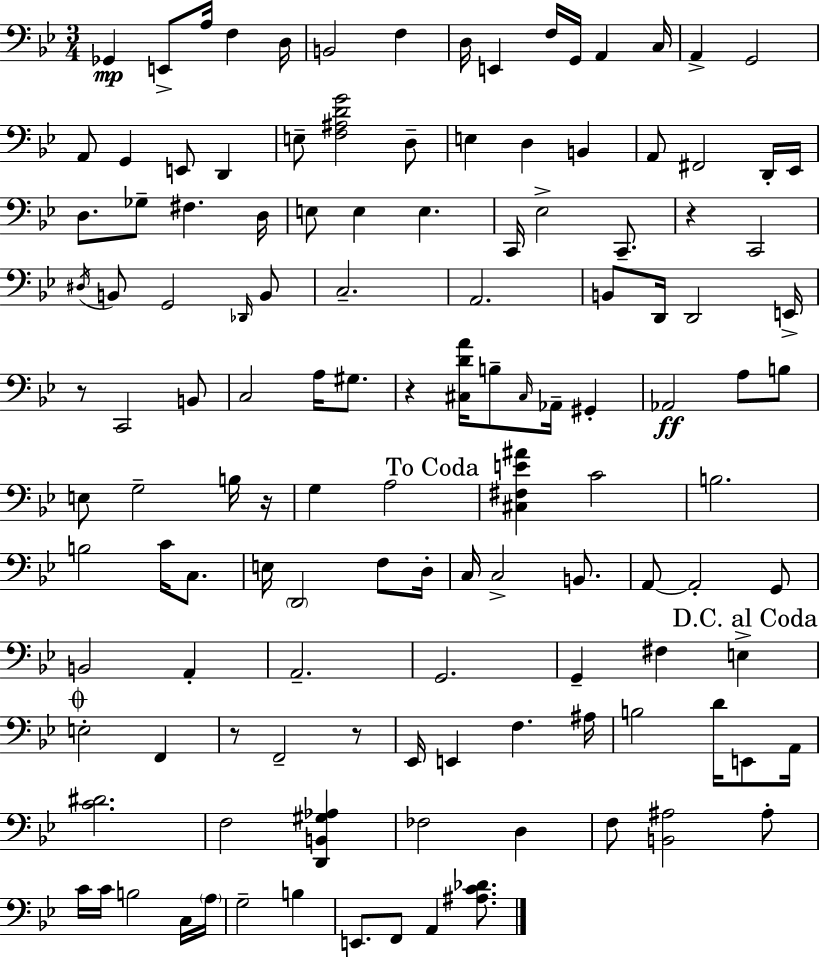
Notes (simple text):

Gb2/q E2/e A3/s F3/q D3/s B2/h F3/q D3/s E2/q F3/s G2/s A2/q C3/s A2/q G2/h A2/e G2/q E2/e D2/q E3/e [F3,A#3,D4,G4]/h D3/e E3/q D3/q B2/q A2/e F#2/h D2/s Eb2/s D3/e. Gb3/e F#3/q. D3/s E3/e E3/q E3/q. C2/s Eb3/h C2/e. R/q C2/h {D#3/s} B2/e G2/h {Db2/s} B2/e C3/h. A2/h. B2/e D2/s D2/h E2/s R/e C2/h B2/e C3/h A3/s G#3/e. R/q [C#3,D4,A4]/s B3/e {C#3/s} Ab2/s G#2/q Ab2/h A3/e B3/e E3/e G3/h B3/s R/s G3/q A3/h [C#3,F#3,E4,A#4]/q C4/h B3/h. B3/h C4/s C3/e. E3/s D2/h F3/e D3/s C3/s C3/h B2/e. A2/e A2/h G2/e B2/h A2/q A2/h. G2/h. G2/q F#3/q E3/q E3/h F2/q R/e F2/h R/e Eb2/s E2/q F3/q. A#3/s B3/h D4/s E2/e A2/s [C4,D#4]/h. F3/h [D2,B2,G#3,Ab3]/q Fb3/h D3/q F3/e [B2,A#3]/h A#3/e C4/s C4/s B3/h C3/s A3/s G3/h B3/q E2/e. F2/e A2/q [A#3,C4,Db4]/e.